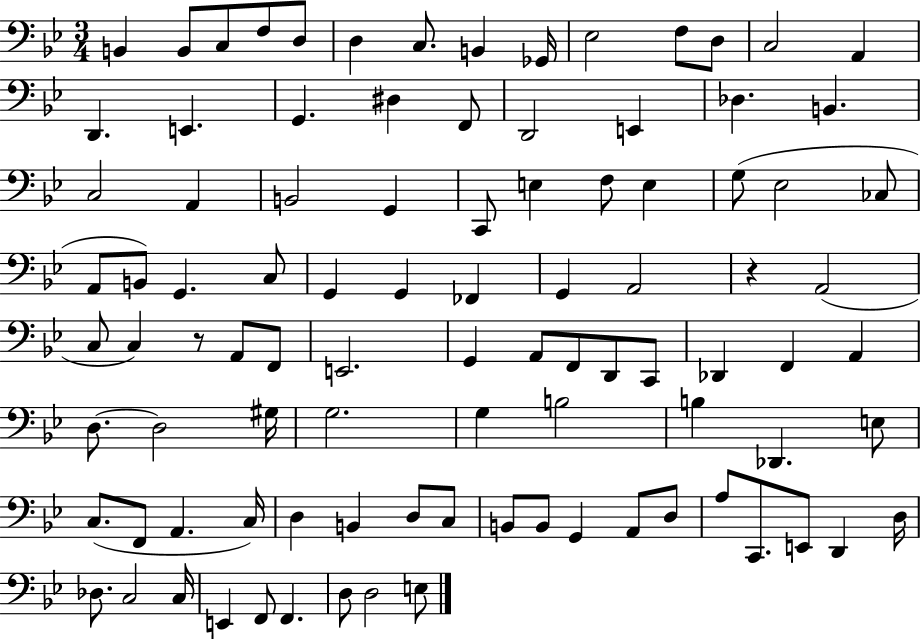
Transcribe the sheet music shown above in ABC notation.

X:1
T:
M:3/4
L:1/8
K:Bb clef=bass
=B,,2 =B,, C, F, D, | D,2 C,3/2 =B,,2 _G,,/2 | E,4 F, D, | C,4 A,,2 |
D,,3 =E,,3 | G,,3 ^D,2 F,, | D,,4 =E,,2 | _D,3 =B,,3 |
C,4 A,,2 | =B,,4 G,,2 | C,, =E,2 F, =E,2 | (G, E,4 _C, |
A,, =B,,) G,,3 C, | G,,2 G,,2 _F,,2 | G,,2 A,,4 | z2 (A,,4 |
C, C,2) z A,, F,, | =E,,6 | G,,2 A,, F,, D,, C,, | _D,,2 F,,2 A,,2 |
D,3/2- D,4 ^G,/2 | G,6 | G,2 =B,4 | =B,2 _D,,3 =E, |
(C,3/2 F,, A,,3 C,/2) | D,2 =B,,2 D, C, | =B,, =B,, G,,2 A,, D, | A, C,,3/2 =E,, D,,2 D,/2 |
_D,3/2 C,4 C,/2 | =E,,2 F,, F,,3 | D, D,4 =E, |]